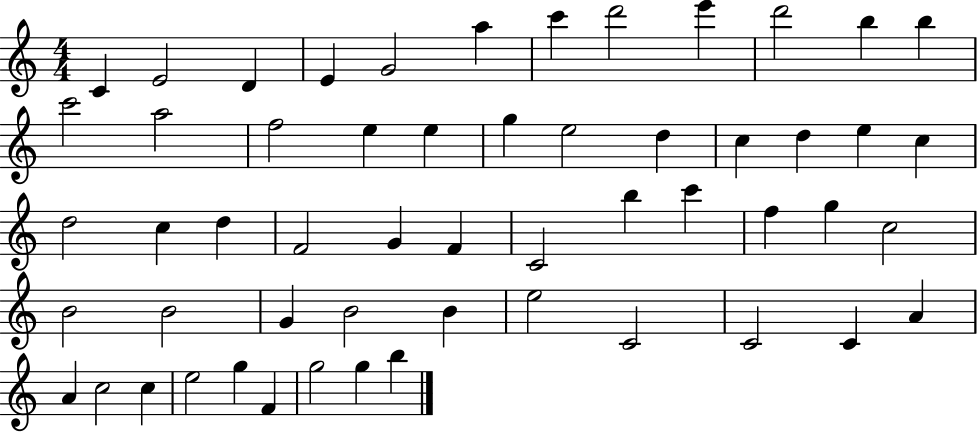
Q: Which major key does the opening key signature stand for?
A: C major